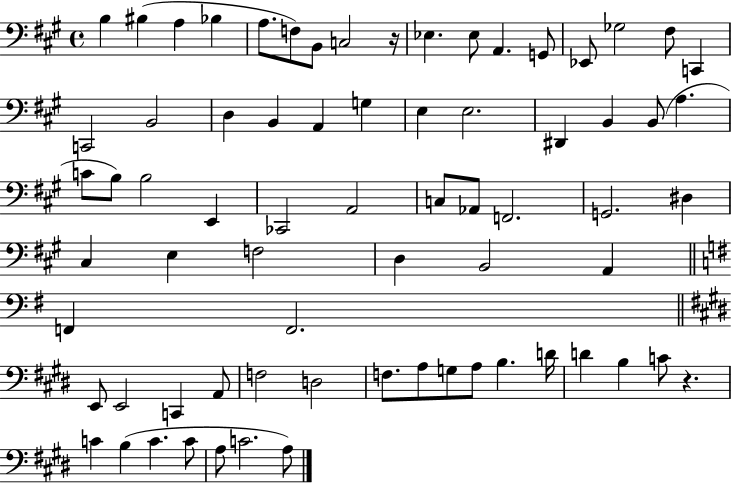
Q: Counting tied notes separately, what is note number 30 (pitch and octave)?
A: B3